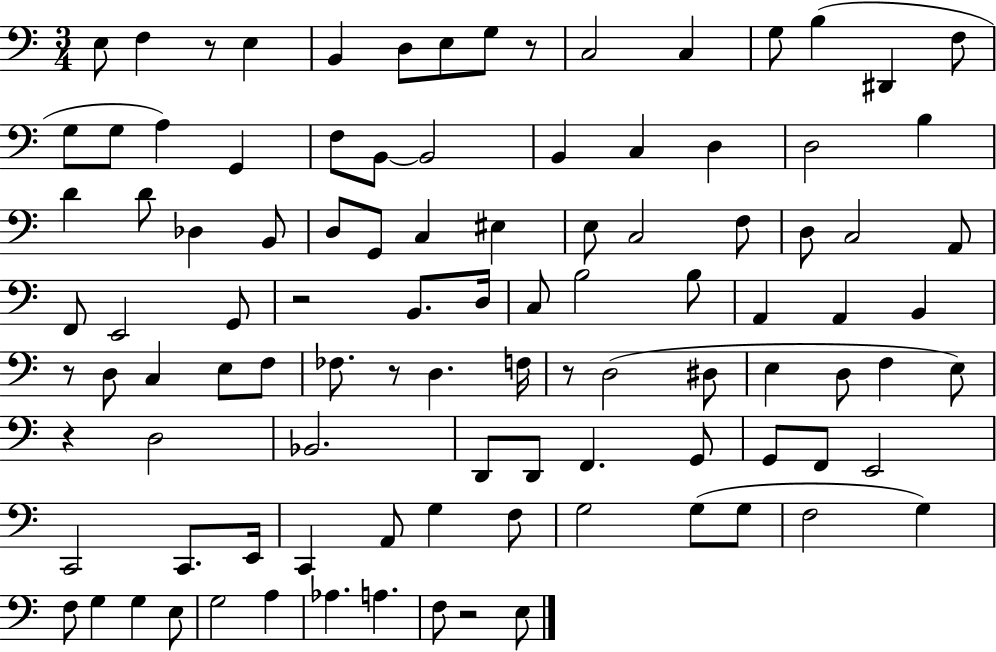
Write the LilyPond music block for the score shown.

{
  \clef bass
  \numericTimeSignature
  \time 3/4
  \key c \major
  e8 f4 r8 e4 | b,4 d8 e8 g8 r8 | c2 c4 | g8 b4( dis,4 f8 | \break g8 g8 a4) g,4 | f8 b,8~ b,2 | b,4 c4 d4 | d2 b4 | \break d'4 d'8 des4 b,8 | d8 g,8 c4 eis4 | e8 c2 f8 | d8 c2 a,8 | \break f,8 e,2 g,8 | r2 b,8. d16 | c8 b2 b8 | a,4 a,4 b,4 | \break r8 d8 c4 e8 f8 | fes8. r8 d4. f16 | r8 d2( dis8 | e4 d8 f4 e8) | \break r4 d2 | bes,2. | d,8 d,8 f,4. g,8 | g,8 f,8 e,2 | \break c,2 c,8. e,16 | c,4 a,8 g4 f8 | g2 g8( g8 | f2 g4) | \break f8 g4 g4 e8 | g2 a4 | aes4. a4. | f8 r2 e8 | \break \bar "|."
}